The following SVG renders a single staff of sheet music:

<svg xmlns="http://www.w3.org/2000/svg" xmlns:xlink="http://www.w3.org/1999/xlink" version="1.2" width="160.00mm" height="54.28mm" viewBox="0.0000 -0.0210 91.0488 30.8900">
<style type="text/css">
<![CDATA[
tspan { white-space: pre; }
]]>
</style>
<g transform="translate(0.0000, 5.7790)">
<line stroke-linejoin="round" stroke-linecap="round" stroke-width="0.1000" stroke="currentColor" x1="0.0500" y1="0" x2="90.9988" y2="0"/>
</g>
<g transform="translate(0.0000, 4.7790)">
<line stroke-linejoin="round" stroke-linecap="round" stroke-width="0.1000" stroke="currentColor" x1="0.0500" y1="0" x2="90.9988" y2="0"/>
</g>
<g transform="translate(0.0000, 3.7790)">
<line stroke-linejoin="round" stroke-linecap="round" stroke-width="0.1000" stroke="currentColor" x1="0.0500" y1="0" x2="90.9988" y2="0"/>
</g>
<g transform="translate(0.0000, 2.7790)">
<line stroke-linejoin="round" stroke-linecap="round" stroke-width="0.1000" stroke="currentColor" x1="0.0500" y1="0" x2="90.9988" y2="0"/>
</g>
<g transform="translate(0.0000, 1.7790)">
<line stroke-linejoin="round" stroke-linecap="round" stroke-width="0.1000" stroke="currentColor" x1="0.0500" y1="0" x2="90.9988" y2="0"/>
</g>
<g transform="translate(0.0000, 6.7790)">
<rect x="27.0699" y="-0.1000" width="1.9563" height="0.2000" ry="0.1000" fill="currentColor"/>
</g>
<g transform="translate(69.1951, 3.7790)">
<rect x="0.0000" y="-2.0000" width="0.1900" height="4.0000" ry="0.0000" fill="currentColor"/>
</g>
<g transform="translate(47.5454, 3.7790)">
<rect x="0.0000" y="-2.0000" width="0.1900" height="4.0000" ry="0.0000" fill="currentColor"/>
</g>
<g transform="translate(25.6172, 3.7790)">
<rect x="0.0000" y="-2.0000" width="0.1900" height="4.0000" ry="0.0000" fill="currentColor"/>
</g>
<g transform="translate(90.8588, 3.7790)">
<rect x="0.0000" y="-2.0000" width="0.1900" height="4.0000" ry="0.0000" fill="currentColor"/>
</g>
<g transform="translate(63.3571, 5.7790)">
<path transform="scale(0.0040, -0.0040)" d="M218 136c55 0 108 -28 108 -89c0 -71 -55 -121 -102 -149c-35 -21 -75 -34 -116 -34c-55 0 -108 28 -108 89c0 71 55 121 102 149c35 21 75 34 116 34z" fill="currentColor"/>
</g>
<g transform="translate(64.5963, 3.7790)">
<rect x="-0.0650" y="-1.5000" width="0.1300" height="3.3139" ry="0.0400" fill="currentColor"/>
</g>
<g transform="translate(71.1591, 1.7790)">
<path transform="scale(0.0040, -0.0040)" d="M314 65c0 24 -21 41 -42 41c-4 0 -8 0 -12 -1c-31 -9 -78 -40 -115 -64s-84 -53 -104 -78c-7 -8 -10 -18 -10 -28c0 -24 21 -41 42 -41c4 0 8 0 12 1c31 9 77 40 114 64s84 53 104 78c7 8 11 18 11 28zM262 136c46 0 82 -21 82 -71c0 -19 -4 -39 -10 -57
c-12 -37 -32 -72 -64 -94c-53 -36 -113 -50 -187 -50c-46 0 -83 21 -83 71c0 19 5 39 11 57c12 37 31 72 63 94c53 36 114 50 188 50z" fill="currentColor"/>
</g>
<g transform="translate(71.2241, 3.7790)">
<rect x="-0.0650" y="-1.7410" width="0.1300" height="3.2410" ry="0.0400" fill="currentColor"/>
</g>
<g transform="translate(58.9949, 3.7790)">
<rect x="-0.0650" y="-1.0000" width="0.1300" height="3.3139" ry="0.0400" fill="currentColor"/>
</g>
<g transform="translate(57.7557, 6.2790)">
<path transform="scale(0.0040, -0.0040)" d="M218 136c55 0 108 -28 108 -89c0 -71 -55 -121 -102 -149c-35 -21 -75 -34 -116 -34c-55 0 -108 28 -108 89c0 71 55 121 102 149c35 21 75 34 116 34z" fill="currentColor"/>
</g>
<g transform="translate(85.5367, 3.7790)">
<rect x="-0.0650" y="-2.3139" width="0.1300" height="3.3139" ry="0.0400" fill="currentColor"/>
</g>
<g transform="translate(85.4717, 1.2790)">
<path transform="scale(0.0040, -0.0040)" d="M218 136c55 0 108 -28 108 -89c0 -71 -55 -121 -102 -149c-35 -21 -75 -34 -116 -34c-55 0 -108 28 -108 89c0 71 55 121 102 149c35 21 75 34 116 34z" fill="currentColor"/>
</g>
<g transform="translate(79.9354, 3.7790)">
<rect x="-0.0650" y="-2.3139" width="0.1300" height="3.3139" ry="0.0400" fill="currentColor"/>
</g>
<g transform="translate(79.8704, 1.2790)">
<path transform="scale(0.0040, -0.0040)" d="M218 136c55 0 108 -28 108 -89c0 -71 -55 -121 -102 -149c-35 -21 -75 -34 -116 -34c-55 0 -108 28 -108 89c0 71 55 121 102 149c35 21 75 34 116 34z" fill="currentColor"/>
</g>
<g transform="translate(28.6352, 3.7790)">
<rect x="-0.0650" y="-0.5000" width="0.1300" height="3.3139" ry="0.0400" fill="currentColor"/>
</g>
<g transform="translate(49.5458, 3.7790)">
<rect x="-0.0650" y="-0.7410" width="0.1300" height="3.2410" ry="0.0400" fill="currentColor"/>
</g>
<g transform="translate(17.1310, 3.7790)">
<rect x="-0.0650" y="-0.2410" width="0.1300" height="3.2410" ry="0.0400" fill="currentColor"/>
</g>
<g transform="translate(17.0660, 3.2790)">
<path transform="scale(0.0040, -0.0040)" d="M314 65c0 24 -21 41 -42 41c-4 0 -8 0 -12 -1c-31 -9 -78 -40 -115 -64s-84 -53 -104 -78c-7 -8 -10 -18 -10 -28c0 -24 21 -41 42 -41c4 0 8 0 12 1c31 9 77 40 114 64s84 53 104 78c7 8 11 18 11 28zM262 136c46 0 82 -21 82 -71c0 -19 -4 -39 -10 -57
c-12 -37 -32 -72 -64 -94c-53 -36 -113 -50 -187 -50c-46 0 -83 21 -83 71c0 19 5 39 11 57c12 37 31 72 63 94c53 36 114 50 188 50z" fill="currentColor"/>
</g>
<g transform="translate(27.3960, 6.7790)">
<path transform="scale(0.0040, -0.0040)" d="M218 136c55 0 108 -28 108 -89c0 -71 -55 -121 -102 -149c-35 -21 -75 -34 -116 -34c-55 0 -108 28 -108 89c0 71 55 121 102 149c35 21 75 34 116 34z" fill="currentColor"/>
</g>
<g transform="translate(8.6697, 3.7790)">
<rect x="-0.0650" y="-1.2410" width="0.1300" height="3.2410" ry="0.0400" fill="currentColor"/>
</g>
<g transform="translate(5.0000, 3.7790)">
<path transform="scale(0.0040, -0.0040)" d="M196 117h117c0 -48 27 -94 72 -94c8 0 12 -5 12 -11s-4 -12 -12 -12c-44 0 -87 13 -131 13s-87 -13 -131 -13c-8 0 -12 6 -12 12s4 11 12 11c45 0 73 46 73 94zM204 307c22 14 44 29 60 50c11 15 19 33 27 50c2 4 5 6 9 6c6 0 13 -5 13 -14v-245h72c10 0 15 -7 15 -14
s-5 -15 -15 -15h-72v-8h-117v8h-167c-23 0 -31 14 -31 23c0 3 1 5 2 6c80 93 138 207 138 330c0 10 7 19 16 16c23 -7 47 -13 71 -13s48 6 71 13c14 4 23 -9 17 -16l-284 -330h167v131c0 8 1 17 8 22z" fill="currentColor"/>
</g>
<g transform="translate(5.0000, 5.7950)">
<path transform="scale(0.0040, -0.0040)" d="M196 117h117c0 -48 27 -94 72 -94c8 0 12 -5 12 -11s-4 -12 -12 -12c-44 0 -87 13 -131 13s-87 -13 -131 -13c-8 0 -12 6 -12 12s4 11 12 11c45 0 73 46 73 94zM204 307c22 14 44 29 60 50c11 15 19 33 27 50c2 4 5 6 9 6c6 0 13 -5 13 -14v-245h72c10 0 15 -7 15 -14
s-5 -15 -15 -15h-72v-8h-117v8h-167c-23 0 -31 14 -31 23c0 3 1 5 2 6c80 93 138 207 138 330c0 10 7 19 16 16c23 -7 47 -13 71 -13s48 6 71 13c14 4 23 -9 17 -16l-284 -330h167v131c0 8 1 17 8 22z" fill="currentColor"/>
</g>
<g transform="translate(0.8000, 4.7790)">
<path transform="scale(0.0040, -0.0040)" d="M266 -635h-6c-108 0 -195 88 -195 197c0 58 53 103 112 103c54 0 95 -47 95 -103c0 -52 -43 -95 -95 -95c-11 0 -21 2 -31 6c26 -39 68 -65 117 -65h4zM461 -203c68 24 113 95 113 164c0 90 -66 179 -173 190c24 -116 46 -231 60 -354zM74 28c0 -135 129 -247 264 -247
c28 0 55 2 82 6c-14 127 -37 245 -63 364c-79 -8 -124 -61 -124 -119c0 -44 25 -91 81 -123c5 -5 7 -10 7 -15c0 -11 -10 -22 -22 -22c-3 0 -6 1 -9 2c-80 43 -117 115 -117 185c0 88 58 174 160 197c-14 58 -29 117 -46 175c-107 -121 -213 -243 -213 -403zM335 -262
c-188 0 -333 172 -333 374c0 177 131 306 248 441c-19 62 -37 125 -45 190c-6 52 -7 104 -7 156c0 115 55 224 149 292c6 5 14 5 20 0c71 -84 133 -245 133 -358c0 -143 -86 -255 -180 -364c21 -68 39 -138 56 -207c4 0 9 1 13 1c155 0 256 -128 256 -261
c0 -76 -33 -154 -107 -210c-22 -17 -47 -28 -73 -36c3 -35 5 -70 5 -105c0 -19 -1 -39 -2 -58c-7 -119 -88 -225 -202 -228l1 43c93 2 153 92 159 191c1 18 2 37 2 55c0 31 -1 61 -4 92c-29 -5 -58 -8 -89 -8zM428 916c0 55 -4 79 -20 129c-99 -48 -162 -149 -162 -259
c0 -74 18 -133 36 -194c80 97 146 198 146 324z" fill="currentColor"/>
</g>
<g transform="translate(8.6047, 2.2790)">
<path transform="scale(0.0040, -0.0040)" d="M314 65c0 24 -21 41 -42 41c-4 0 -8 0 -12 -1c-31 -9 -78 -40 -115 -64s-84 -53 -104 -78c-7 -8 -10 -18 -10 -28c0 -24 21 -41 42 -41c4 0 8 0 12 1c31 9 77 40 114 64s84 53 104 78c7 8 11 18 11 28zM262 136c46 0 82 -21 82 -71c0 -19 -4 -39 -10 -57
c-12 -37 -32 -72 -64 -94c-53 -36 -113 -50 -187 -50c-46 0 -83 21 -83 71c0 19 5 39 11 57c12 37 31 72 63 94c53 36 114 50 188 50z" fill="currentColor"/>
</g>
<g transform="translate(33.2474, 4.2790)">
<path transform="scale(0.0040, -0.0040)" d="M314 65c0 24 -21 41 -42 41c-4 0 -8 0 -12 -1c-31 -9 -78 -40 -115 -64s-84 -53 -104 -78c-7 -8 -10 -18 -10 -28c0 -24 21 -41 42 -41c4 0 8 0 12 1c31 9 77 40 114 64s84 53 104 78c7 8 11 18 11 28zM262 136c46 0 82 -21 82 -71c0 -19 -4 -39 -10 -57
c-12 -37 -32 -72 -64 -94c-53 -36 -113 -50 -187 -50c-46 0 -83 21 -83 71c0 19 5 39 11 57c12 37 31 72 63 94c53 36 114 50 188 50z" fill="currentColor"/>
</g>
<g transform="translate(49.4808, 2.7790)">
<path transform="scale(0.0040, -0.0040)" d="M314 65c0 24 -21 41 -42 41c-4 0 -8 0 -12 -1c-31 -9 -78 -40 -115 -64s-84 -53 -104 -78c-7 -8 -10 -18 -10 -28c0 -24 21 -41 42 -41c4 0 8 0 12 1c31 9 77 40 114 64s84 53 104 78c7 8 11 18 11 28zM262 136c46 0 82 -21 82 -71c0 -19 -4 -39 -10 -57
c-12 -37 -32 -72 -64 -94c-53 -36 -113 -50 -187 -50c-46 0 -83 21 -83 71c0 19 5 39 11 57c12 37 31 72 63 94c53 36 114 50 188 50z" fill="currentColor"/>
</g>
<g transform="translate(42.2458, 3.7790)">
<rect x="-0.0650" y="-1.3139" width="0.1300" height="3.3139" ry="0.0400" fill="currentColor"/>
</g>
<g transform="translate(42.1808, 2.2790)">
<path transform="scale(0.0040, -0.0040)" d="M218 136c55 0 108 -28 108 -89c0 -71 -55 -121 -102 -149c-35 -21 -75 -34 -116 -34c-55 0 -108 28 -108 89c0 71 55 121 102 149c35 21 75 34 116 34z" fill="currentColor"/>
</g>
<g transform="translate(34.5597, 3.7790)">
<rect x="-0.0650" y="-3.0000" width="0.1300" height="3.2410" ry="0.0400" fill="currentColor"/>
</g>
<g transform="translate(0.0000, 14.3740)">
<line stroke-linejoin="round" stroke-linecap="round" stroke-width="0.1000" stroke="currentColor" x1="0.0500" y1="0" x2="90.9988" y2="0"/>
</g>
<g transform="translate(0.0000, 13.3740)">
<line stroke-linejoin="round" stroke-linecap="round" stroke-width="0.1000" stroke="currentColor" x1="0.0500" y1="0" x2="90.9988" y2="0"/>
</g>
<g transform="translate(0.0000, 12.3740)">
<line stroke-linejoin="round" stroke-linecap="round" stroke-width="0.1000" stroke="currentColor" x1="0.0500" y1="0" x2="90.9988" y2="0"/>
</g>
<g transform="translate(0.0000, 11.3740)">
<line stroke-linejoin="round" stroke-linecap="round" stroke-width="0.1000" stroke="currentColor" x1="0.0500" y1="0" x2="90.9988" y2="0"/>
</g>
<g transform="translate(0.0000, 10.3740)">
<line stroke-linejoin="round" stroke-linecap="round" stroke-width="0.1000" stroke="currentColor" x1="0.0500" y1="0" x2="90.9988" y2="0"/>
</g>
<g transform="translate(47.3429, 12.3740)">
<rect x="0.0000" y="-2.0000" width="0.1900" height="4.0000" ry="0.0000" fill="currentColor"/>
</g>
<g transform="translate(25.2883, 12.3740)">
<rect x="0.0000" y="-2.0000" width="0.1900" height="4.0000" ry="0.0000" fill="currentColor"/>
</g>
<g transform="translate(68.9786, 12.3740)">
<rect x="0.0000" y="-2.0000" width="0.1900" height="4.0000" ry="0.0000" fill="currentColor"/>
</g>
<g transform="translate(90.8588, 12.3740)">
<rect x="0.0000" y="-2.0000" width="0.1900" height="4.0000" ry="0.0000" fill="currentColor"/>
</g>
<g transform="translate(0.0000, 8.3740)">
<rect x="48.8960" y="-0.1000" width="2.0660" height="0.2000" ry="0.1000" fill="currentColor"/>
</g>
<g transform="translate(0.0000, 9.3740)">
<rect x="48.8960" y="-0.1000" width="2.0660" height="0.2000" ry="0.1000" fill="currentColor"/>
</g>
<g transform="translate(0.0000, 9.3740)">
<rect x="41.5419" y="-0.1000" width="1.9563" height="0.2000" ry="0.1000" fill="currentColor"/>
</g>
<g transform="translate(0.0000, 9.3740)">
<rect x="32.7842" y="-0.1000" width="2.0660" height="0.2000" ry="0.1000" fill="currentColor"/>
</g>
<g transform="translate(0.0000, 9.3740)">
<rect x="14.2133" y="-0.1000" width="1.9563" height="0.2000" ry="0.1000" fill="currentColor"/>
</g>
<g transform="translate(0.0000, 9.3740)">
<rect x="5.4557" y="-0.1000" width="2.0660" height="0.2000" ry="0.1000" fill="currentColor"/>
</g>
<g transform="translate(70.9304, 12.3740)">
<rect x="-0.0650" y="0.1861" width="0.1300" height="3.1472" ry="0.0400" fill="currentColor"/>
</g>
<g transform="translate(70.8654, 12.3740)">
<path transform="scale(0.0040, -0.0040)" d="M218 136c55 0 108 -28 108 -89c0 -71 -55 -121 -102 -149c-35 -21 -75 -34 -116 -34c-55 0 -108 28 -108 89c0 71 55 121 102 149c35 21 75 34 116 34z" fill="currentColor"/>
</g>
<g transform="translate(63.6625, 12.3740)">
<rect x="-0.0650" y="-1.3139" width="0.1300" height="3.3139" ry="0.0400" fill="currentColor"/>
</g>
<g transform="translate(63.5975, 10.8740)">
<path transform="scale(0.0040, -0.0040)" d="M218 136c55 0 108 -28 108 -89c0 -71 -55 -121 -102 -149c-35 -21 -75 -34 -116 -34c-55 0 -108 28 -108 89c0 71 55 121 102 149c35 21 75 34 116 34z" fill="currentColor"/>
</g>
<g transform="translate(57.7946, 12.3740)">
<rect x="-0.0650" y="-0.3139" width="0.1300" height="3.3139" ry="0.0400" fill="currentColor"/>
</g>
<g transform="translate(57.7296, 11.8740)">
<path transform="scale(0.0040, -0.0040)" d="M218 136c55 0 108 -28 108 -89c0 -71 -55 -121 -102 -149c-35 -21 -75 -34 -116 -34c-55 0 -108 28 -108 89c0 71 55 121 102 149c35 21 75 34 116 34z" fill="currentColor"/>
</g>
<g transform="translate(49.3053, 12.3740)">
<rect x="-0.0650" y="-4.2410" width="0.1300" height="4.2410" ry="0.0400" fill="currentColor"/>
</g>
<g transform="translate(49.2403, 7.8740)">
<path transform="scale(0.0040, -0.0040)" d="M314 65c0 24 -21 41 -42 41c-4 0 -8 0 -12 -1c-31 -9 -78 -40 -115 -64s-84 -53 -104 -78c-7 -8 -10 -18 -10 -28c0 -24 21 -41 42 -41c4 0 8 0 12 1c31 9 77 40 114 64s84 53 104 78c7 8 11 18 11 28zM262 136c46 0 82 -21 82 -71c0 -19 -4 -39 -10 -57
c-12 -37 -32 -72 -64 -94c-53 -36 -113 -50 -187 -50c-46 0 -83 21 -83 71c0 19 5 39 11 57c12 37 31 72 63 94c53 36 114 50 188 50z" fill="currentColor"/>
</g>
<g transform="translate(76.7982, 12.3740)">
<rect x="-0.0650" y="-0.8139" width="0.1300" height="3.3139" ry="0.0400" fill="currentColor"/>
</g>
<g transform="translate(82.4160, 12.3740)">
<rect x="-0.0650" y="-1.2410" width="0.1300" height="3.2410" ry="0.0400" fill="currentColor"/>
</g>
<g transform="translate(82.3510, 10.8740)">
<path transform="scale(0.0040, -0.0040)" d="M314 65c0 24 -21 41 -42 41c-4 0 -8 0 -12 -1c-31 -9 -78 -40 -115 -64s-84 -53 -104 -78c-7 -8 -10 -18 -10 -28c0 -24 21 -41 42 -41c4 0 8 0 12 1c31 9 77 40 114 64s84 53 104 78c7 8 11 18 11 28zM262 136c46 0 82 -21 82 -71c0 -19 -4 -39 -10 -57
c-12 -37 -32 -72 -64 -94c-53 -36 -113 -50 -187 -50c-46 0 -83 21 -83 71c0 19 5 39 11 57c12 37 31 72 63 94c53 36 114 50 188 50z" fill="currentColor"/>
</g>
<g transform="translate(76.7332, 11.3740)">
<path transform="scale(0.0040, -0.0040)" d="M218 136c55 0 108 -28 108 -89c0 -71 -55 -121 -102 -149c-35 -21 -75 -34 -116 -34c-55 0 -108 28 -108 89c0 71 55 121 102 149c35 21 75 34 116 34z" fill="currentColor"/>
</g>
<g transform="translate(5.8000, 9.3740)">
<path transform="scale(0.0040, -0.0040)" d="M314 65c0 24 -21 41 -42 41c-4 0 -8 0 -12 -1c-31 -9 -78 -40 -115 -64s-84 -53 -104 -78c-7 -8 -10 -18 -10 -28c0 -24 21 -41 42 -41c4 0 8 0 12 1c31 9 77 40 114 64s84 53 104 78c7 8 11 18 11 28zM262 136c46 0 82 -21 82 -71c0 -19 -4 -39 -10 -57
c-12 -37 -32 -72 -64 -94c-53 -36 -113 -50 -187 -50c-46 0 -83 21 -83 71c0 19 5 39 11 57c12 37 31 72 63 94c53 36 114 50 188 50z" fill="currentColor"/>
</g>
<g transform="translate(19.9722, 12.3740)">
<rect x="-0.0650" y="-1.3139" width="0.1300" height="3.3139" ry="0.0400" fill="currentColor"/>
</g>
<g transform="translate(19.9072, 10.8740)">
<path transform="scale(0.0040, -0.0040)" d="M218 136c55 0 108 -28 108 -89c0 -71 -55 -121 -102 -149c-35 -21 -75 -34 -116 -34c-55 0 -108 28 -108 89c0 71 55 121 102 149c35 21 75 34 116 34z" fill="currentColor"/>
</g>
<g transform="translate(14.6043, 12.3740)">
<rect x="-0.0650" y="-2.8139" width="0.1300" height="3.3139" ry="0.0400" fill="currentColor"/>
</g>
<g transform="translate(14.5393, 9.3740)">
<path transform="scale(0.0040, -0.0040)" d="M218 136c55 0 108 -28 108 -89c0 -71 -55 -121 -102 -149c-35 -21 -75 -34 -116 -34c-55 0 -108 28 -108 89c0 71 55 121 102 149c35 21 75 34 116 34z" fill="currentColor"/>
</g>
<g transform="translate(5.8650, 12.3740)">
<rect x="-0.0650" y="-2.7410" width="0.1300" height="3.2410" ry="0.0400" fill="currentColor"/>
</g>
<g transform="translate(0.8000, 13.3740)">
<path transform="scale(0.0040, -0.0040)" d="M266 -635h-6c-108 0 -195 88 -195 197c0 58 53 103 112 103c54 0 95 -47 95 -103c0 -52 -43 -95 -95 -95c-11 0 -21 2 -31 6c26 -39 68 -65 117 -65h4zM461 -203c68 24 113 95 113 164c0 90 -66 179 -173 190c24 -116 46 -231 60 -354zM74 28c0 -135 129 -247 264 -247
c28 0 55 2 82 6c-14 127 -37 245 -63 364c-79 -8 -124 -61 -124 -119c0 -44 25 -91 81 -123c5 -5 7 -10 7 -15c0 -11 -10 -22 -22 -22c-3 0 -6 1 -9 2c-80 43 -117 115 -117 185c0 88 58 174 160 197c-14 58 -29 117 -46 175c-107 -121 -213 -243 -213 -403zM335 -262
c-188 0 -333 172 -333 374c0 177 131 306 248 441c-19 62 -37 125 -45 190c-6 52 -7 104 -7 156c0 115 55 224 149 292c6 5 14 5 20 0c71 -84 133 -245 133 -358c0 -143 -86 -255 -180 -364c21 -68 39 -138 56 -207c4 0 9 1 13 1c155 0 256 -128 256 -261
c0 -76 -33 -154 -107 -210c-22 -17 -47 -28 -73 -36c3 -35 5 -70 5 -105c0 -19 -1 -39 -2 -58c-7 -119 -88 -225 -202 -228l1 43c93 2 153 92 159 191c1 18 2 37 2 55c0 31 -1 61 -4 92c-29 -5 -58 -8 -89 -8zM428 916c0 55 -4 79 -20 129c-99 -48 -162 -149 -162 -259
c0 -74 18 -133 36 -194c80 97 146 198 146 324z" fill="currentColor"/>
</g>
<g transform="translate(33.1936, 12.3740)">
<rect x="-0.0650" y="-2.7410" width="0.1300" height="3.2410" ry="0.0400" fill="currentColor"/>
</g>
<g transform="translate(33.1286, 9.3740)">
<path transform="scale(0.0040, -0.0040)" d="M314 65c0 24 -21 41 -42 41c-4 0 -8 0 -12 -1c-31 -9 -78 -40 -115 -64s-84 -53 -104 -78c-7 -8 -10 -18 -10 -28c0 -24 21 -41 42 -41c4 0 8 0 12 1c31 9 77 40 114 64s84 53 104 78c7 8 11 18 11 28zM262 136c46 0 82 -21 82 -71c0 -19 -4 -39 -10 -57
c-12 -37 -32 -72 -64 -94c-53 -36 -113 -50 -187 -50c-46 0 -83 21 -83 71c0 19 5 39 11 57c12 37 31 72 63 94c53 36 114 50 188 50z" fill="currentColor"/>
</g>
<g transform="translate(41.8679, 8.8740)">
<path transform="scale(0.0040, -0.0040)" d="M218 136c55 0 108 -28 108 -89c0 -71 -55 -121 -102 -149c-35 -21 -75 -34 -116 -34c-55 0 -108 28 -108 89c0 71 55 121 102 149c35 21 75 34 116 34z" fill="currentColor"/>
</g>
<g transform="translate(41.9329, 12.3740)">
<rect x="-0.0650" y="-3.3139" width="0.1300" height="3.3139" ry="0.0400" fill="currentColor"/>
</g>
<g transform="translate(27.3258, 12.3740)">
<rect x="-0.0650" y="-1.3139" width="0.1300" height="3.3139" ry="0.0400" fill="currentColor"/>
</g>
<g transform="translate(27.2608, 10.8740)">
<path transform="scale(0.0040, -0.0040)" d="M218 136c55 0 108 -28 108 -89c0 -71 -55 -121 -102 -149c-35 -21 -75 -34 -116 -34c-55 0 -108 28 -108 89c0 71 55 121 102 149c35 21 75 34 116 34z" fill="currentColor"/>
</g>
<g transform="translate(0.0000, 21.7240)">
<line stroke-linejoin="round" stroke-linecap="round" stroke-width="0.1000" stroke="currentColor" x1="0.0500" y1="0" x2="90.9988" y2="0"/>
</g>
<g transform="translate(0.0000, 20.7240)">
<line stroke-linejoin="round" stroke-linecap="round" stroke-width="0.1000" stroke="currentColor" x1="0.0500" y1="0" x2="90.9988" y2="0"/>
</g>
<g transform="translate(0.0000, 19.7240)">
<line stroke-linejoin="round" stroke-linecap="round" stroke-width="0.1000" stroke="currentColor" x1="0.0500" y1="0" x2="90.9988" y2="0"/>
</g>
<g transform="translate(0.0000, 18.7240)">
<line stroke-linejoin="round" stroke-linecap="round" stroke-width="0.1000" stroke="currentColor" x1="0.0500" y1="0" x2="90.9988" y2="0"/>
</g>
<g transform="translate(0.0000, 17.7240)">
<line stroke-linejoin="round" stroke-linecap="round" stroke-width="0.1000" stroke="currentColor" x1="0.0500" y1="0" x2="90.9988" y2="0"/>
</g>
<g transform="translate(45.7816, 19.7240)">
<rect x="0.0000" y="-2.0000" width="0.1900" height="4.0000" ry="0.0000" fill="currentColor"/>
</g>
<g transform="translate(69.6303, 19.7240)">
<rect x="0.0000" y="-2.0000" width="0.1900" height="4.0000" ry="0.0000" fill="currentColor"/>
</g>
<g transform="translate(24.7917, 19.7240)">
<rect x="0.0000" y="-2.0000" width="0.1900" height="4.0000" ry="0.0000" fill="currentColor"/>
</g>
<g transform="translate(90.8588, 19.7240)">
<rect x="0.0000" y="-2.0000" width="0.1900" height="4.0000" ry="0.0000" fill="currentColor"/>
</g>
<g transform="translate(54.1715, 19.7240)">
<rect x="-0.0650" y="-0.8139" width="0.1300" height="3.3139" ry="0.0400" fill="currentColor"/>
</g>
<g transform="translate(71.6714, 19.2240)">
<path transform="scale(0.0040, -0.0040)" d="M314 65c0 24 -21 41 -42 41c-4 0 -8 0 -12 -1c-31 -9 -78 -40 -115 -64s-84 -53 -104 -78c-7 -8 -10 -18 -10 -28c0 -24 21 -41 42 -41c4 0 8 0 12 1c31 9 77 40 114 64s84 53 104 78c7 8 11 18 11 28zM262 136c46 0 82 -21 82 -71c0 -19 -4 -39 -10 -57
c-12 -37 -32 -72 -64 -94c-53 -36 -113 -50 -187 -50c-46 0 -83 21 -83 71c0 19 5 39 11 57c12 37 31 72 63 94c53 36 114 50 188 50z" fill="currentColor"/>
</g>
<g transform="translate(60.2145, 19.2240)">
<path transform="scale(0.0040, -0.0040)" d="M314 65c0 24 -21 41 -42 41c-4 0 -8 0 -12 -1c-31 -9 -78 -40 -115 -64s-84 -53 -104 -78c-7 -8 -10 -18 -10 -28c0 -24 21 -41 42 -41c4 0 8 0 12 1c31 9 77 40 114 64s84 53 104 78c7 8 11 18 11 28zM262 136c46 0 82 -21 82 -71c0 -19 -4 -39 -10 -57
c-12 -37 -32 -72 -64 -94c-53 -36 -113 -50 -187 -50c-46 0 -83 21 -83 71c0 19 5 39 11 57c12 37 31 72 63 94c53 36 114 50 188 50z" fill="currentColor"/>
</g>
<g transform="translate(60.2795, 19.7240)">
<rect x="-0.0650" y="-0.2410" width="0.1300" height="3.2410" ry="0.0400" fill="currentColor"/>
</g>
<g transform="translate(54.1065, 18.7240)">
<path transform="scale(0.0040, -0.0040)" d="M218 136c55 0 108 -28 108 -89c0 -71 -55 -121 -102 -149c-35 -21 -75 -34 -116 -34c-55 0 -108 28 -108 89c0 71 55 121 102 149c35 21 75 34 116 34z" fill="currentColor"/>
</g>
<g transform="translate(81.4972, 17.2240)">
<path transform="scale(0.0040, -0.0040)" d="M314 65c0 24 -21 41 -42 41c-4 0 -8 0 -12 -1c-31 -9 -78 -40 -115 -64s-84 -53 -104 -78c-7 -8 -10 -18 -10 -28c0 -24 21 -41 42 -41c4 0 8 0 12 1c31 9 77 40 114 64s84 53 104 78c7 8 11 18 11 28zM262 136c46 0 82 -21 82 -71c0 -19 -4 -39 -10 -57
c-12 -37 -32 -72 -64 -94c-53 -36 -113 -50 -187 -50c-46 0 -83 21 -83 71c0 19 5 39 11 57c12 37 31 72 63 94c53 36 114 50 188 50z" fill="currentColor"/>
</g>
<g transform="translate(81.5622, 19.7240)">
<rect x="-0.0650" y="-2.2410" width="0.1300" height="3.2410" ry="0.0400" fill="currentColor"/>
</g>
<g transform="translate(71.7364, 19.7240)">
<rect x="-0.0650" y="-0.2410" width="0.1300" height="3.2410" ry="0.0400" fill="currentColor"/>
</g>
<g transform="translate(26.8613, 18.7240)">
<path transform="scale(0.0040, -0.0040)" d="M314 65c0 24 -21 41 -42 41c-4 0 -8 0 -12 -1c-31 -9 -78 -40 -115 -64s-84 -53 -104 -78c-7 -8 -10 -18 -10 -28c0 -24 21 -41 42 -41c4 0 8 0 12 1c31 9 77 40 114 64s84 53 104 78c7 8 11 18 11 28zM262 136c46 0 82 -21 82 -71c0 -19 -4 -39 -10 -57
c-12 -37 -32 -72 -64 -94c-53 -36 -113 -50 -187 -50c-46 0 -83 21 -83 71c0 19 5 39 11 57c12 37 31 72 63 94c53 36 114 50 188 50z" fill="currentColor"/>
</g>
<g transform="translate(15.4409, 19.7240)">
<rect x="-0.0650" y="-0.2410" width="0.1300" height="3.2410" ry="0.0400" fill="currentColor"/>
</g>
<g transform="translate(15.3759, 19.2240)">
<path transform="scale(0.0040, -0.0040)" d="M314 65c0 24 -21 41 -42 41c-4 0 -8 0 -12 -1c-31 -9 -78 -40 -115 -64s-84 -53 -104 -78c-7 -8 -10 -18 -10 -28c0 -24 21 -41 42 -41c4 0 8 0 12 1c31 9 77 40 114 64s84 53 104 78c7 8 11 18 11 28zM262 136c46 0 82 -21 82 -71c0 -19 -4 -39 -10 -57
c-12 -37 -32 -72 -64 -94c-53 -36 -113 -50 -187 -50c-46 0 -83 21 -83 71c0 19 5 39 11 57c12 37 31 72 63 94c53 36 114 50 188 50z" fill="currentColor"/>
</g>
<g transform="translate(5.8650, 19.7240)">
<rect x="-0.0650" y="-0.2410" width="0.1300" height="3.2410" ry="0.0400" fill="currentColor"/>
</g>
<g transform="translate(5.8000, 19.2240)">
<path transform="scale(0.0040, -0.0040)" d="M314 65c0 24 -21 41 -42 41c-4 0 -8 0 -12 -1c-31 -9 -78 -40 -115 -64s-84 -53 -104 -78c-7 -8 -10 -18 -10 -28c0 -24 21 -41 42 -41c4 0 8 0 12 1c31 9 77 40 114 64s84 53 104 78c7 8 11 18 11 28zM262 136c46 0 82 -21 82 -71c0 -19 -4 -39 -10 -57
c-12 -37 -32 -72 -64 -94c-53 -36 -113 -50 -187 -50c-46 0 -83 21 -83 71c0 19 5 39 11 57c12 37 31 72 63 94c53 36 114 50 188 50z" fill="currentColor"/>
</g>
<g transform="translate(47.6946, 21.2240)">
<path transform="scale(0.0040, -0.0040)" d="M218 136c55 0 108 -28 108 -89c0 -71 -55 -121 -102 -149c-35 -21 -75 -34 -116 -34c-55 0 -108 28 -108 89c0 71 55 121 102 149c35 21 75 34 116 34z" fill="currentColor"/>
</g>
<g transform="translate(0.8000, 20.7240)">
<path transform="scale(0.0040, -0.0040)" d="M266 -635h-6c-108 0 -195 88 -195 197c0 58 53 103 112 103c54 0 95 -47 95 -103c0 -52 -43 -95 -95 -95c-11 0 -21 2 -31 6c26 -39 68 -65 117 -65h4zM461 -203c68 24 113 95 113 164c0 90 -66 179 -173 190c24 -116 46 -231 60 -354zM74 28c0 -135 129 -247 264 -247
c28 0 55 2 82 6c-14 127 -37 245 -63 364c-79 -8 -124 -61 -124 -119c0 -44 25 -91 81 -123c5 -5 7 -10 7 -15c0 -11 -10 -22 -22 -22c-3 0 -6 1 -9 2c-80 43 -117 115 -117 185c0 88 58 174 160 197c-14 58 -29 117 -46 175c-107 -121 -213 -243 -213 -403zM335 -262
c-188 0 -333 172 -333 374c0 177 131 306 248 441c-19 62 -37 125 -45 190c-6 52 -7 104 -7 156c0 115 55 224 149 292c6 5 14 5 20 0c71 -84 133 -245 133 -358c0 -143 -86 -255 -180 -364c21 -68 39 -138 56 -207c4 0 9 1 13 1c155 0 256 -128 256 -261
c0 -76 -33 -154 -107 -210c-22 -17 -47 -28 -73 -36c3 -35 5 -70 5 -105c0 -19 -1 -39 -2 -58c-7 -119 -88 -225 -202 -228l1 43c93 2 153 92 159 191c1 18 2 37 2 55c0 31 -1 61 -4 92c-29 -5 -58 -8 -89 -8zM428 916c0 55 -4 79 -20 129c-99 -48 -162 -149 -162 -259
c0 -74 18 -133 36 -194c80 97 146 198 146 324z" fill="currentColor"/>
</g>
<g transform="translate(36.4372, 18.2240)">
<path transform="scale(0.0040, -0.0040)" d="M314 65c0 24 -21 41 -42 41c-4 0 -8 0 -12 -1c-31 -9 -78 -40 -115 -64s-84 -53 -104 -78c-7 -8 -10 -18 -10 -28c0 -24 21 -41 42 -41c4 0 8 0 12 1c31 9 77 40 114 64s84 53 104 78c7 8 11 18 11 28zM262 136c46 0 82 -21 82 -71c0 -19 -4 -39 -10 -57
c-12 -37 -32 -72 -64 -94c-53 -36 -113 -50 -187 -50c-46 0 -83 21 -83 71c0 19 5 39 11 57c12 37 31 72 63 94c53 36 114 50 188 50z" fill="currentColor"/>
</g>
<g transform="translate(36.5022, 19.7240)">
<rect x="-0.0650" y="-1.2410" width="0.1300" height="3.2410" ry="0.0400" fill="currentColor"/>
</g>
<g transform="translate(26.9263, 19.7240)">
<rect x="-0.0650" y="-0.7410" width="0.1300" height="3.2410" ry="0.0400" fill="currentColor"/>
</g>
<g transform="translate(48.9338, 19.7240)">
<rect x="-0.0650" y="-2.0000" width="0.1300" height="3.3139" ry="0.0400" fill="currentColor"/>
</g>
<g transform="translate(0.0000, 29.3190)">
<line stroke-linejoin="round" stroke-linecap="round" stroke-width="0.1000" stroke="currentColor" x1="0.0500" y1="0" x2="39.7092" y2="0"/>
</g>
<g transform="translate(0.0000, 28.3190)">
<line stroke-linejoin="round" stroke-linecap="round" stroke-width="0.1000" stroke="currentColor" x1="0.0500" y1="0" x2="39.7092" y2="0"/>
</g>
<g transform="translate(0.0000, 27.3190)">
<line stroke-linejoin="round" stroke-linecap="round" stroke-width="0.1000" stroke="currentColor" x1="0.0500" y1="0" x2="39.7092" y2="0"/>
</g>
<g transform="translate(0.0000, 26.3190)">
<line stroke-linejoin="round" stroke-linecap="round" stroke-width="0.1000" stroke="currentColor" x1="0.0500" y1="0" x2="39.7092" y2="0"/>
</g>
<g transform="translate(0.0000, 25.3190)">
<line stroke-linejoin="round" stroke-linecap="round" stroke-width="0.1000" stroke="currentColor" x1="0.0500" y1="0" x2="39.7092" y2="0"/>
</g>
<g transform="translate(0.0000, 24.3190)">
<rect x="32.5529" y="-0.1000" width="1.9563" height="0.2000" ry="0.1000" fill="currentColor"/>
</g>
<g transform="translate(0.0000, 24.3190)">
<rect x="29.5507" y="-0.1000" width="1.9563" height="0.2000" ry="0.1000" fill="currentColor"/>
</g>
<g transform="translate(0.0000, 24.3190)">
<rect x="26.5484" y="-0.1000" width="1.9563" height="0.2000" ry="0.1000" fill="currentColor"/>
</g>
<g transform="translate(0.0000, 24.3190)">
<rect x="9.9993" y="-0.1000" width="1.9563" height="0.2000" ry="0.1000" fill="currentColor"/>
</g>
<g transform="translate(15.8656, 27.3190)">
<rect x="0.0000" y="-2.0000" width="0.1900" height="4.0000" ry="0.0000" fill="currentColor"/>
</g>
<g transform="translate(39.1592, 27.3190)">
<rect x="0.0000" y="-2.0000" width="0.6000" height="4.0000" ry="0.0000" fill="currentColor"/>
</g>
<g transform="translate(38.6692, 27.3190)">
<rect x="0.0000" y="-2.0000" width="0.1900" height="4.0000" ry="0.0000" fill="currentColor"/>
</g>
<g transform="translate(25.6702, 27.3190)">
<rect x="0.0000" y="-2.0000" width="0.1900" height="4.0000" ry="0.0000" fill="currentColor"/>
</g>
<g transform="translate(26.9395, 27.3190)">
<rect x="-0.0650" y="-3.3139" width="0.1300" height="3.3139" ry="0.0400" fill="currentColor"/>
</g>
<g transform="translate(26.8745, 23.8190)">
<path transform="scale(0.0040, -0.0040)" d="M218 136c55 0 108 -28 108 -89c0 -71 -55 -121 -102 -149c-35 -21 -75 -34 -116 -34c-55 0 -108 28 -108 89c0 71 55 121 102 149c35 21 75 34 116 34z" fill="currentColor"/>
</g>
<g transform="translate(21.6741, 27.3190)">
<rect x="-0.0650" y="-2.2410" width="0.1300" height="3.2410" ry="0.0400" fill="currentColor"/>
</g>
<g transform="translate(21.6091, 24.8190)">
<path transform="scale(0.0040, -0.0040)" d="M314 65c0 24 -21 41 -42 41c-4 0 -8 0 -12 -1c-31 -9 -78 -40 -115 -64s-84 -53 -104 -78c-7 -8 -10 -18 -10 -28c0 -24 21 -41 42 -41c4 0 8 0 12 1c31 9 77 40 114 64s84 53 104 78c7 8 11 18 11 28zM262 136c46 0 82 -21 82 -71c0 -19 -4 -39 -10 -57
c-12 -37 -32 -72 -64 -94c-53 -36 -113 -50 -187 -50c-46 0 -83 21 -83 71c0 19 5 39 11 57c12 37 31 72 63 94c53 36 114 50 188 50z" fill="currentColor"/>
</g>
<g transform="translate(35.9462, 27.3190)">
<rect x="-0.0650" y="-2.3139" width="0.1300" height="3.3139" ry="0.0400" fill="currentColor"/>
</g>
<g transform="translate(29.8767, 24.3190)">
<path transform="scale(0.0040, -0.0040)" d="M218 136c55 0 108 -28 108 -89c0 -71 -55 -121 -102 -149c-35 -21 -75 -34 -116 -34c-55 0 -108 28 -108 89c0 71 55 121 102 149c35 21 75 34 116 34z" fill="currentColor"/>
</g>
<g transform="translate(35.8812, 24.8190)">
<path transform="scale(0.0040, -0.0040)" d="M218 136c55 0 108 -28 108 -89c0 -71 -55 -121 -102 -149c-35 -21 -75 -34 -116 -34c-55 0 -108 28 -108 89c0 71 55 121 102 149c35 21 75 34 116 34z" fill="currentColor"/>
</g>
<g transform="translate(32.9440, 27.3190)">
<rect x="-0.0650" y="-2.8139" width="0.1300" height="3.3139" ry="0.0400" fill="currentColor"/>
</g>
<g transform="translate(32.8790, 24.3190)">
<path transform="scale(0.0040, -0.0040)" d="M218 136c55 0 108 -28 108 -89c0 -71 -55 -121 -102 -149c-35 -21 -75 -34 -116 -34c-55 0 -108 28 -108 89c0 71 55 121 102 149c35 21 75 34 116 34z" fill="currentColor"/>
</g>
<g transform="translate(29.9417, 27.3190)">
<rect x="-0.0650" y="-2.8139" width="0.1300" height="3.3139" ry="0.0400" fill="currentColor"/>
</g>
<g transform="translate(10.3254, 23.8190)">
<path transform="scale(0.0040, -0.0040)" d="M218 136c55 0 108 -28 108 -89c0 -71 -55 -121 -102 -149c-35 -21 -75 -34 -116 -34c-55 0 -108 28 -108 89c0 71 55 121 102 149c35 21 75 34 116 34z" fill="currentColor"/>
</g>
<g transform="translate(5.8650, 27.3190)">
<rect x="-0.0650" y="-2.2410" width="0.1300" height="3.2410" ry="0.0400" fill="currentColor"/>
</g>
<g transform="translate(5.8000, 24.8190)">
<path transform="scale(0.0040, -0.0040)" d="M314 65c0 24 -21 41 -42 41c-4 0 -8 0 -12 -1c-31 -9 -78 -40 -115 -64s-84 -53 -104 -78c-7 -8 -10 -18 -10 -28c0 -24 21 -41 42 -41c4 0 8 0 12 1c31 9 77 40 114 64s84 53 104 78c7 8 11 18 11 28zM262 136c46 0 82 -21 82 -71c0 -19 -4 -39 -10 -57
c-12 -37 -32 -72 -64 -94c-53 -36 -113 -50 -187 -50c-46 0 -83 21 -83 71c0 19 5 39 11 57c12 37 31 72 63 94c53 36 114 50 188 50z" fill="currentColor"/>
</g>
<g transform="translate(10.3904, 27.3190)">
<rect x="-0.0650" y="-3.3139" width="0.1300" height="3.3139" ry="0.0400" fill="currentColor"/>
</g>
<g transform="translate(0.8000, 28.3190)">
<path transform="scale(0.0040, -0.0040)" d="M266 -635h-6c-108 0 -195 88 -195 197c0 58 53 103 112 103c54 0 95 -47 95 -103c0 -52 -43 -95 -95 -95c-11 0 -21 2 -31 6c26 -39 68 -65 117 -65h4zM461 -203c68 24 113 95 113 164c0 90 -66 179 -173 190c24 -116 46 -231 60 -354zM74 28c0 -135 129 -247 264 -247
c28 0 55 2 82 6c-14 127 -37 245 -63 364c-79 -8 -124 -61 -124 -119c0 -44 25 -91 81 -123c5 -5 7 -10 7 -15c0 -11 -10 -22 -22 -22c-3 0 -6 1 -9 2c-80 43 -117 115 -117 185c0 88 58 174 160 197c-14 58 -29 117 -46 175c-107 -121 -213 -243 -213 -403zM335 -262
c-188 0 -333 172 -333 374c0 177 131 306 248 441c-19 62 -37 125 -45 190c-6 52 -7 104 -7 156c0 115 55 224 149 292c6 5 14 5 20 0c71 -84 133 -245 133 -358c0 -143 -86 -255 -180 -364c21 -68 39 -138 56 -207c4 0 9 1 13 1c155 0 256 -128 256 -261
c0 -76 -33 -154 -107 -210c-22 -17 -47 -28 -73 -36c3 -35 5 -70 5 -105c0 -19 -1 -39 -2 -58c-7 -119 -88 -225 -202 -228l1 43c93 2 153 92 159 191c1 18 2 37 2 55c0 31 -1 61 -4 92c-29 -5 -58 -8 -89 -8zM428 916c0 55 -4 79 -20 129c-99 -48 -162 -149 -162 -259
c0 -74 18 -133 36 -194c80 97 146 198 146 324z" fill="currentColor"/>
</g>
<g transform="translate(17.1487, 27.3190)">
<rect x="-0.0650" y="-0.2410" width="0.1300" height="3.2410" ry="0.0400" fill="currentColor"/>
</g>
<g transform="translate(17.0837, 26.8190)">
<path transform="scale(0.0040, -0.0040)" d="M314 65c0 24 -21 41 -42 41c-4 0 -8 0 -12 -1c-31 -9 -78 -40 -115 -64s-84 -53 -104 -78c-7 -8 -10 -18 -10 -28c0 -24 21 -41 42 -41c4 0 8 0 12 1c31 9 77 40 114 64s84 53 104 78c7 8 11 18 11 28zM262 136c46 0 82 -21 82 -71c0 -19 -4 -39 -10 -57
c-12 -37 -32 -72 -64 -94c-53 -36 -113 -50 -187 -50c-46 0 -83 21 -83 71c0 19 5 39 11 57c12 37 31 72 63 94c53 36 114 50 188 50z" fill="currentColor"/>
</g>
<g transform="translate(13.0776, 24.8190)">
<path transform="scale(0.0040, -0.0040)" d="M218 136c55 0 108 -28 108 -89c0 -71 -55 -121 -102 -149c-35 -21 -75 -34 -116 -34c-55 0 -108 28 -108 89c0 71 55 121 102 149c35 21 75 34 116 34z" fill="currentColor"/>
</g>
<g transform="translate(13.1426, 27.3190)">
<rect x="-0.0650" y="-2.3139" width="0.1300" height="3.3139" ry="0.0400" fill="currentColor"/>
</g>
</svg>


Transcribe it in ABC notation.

X:1
T:
M:4/4
L:1/8
K:C
e4 c4 | C2 A4 e2 | d4 D2 E2 | f4 g2 g2 |
a4 a2 e2 | e2 a4 b2 | d'4 c2 e2 | B2 d2 e4 |
c4 c4 | d4 e4 | F2 d2 c4 | c4 g4 |
g4 b2 g2 | c4 g4 | b2 a2 a2 g2 |]